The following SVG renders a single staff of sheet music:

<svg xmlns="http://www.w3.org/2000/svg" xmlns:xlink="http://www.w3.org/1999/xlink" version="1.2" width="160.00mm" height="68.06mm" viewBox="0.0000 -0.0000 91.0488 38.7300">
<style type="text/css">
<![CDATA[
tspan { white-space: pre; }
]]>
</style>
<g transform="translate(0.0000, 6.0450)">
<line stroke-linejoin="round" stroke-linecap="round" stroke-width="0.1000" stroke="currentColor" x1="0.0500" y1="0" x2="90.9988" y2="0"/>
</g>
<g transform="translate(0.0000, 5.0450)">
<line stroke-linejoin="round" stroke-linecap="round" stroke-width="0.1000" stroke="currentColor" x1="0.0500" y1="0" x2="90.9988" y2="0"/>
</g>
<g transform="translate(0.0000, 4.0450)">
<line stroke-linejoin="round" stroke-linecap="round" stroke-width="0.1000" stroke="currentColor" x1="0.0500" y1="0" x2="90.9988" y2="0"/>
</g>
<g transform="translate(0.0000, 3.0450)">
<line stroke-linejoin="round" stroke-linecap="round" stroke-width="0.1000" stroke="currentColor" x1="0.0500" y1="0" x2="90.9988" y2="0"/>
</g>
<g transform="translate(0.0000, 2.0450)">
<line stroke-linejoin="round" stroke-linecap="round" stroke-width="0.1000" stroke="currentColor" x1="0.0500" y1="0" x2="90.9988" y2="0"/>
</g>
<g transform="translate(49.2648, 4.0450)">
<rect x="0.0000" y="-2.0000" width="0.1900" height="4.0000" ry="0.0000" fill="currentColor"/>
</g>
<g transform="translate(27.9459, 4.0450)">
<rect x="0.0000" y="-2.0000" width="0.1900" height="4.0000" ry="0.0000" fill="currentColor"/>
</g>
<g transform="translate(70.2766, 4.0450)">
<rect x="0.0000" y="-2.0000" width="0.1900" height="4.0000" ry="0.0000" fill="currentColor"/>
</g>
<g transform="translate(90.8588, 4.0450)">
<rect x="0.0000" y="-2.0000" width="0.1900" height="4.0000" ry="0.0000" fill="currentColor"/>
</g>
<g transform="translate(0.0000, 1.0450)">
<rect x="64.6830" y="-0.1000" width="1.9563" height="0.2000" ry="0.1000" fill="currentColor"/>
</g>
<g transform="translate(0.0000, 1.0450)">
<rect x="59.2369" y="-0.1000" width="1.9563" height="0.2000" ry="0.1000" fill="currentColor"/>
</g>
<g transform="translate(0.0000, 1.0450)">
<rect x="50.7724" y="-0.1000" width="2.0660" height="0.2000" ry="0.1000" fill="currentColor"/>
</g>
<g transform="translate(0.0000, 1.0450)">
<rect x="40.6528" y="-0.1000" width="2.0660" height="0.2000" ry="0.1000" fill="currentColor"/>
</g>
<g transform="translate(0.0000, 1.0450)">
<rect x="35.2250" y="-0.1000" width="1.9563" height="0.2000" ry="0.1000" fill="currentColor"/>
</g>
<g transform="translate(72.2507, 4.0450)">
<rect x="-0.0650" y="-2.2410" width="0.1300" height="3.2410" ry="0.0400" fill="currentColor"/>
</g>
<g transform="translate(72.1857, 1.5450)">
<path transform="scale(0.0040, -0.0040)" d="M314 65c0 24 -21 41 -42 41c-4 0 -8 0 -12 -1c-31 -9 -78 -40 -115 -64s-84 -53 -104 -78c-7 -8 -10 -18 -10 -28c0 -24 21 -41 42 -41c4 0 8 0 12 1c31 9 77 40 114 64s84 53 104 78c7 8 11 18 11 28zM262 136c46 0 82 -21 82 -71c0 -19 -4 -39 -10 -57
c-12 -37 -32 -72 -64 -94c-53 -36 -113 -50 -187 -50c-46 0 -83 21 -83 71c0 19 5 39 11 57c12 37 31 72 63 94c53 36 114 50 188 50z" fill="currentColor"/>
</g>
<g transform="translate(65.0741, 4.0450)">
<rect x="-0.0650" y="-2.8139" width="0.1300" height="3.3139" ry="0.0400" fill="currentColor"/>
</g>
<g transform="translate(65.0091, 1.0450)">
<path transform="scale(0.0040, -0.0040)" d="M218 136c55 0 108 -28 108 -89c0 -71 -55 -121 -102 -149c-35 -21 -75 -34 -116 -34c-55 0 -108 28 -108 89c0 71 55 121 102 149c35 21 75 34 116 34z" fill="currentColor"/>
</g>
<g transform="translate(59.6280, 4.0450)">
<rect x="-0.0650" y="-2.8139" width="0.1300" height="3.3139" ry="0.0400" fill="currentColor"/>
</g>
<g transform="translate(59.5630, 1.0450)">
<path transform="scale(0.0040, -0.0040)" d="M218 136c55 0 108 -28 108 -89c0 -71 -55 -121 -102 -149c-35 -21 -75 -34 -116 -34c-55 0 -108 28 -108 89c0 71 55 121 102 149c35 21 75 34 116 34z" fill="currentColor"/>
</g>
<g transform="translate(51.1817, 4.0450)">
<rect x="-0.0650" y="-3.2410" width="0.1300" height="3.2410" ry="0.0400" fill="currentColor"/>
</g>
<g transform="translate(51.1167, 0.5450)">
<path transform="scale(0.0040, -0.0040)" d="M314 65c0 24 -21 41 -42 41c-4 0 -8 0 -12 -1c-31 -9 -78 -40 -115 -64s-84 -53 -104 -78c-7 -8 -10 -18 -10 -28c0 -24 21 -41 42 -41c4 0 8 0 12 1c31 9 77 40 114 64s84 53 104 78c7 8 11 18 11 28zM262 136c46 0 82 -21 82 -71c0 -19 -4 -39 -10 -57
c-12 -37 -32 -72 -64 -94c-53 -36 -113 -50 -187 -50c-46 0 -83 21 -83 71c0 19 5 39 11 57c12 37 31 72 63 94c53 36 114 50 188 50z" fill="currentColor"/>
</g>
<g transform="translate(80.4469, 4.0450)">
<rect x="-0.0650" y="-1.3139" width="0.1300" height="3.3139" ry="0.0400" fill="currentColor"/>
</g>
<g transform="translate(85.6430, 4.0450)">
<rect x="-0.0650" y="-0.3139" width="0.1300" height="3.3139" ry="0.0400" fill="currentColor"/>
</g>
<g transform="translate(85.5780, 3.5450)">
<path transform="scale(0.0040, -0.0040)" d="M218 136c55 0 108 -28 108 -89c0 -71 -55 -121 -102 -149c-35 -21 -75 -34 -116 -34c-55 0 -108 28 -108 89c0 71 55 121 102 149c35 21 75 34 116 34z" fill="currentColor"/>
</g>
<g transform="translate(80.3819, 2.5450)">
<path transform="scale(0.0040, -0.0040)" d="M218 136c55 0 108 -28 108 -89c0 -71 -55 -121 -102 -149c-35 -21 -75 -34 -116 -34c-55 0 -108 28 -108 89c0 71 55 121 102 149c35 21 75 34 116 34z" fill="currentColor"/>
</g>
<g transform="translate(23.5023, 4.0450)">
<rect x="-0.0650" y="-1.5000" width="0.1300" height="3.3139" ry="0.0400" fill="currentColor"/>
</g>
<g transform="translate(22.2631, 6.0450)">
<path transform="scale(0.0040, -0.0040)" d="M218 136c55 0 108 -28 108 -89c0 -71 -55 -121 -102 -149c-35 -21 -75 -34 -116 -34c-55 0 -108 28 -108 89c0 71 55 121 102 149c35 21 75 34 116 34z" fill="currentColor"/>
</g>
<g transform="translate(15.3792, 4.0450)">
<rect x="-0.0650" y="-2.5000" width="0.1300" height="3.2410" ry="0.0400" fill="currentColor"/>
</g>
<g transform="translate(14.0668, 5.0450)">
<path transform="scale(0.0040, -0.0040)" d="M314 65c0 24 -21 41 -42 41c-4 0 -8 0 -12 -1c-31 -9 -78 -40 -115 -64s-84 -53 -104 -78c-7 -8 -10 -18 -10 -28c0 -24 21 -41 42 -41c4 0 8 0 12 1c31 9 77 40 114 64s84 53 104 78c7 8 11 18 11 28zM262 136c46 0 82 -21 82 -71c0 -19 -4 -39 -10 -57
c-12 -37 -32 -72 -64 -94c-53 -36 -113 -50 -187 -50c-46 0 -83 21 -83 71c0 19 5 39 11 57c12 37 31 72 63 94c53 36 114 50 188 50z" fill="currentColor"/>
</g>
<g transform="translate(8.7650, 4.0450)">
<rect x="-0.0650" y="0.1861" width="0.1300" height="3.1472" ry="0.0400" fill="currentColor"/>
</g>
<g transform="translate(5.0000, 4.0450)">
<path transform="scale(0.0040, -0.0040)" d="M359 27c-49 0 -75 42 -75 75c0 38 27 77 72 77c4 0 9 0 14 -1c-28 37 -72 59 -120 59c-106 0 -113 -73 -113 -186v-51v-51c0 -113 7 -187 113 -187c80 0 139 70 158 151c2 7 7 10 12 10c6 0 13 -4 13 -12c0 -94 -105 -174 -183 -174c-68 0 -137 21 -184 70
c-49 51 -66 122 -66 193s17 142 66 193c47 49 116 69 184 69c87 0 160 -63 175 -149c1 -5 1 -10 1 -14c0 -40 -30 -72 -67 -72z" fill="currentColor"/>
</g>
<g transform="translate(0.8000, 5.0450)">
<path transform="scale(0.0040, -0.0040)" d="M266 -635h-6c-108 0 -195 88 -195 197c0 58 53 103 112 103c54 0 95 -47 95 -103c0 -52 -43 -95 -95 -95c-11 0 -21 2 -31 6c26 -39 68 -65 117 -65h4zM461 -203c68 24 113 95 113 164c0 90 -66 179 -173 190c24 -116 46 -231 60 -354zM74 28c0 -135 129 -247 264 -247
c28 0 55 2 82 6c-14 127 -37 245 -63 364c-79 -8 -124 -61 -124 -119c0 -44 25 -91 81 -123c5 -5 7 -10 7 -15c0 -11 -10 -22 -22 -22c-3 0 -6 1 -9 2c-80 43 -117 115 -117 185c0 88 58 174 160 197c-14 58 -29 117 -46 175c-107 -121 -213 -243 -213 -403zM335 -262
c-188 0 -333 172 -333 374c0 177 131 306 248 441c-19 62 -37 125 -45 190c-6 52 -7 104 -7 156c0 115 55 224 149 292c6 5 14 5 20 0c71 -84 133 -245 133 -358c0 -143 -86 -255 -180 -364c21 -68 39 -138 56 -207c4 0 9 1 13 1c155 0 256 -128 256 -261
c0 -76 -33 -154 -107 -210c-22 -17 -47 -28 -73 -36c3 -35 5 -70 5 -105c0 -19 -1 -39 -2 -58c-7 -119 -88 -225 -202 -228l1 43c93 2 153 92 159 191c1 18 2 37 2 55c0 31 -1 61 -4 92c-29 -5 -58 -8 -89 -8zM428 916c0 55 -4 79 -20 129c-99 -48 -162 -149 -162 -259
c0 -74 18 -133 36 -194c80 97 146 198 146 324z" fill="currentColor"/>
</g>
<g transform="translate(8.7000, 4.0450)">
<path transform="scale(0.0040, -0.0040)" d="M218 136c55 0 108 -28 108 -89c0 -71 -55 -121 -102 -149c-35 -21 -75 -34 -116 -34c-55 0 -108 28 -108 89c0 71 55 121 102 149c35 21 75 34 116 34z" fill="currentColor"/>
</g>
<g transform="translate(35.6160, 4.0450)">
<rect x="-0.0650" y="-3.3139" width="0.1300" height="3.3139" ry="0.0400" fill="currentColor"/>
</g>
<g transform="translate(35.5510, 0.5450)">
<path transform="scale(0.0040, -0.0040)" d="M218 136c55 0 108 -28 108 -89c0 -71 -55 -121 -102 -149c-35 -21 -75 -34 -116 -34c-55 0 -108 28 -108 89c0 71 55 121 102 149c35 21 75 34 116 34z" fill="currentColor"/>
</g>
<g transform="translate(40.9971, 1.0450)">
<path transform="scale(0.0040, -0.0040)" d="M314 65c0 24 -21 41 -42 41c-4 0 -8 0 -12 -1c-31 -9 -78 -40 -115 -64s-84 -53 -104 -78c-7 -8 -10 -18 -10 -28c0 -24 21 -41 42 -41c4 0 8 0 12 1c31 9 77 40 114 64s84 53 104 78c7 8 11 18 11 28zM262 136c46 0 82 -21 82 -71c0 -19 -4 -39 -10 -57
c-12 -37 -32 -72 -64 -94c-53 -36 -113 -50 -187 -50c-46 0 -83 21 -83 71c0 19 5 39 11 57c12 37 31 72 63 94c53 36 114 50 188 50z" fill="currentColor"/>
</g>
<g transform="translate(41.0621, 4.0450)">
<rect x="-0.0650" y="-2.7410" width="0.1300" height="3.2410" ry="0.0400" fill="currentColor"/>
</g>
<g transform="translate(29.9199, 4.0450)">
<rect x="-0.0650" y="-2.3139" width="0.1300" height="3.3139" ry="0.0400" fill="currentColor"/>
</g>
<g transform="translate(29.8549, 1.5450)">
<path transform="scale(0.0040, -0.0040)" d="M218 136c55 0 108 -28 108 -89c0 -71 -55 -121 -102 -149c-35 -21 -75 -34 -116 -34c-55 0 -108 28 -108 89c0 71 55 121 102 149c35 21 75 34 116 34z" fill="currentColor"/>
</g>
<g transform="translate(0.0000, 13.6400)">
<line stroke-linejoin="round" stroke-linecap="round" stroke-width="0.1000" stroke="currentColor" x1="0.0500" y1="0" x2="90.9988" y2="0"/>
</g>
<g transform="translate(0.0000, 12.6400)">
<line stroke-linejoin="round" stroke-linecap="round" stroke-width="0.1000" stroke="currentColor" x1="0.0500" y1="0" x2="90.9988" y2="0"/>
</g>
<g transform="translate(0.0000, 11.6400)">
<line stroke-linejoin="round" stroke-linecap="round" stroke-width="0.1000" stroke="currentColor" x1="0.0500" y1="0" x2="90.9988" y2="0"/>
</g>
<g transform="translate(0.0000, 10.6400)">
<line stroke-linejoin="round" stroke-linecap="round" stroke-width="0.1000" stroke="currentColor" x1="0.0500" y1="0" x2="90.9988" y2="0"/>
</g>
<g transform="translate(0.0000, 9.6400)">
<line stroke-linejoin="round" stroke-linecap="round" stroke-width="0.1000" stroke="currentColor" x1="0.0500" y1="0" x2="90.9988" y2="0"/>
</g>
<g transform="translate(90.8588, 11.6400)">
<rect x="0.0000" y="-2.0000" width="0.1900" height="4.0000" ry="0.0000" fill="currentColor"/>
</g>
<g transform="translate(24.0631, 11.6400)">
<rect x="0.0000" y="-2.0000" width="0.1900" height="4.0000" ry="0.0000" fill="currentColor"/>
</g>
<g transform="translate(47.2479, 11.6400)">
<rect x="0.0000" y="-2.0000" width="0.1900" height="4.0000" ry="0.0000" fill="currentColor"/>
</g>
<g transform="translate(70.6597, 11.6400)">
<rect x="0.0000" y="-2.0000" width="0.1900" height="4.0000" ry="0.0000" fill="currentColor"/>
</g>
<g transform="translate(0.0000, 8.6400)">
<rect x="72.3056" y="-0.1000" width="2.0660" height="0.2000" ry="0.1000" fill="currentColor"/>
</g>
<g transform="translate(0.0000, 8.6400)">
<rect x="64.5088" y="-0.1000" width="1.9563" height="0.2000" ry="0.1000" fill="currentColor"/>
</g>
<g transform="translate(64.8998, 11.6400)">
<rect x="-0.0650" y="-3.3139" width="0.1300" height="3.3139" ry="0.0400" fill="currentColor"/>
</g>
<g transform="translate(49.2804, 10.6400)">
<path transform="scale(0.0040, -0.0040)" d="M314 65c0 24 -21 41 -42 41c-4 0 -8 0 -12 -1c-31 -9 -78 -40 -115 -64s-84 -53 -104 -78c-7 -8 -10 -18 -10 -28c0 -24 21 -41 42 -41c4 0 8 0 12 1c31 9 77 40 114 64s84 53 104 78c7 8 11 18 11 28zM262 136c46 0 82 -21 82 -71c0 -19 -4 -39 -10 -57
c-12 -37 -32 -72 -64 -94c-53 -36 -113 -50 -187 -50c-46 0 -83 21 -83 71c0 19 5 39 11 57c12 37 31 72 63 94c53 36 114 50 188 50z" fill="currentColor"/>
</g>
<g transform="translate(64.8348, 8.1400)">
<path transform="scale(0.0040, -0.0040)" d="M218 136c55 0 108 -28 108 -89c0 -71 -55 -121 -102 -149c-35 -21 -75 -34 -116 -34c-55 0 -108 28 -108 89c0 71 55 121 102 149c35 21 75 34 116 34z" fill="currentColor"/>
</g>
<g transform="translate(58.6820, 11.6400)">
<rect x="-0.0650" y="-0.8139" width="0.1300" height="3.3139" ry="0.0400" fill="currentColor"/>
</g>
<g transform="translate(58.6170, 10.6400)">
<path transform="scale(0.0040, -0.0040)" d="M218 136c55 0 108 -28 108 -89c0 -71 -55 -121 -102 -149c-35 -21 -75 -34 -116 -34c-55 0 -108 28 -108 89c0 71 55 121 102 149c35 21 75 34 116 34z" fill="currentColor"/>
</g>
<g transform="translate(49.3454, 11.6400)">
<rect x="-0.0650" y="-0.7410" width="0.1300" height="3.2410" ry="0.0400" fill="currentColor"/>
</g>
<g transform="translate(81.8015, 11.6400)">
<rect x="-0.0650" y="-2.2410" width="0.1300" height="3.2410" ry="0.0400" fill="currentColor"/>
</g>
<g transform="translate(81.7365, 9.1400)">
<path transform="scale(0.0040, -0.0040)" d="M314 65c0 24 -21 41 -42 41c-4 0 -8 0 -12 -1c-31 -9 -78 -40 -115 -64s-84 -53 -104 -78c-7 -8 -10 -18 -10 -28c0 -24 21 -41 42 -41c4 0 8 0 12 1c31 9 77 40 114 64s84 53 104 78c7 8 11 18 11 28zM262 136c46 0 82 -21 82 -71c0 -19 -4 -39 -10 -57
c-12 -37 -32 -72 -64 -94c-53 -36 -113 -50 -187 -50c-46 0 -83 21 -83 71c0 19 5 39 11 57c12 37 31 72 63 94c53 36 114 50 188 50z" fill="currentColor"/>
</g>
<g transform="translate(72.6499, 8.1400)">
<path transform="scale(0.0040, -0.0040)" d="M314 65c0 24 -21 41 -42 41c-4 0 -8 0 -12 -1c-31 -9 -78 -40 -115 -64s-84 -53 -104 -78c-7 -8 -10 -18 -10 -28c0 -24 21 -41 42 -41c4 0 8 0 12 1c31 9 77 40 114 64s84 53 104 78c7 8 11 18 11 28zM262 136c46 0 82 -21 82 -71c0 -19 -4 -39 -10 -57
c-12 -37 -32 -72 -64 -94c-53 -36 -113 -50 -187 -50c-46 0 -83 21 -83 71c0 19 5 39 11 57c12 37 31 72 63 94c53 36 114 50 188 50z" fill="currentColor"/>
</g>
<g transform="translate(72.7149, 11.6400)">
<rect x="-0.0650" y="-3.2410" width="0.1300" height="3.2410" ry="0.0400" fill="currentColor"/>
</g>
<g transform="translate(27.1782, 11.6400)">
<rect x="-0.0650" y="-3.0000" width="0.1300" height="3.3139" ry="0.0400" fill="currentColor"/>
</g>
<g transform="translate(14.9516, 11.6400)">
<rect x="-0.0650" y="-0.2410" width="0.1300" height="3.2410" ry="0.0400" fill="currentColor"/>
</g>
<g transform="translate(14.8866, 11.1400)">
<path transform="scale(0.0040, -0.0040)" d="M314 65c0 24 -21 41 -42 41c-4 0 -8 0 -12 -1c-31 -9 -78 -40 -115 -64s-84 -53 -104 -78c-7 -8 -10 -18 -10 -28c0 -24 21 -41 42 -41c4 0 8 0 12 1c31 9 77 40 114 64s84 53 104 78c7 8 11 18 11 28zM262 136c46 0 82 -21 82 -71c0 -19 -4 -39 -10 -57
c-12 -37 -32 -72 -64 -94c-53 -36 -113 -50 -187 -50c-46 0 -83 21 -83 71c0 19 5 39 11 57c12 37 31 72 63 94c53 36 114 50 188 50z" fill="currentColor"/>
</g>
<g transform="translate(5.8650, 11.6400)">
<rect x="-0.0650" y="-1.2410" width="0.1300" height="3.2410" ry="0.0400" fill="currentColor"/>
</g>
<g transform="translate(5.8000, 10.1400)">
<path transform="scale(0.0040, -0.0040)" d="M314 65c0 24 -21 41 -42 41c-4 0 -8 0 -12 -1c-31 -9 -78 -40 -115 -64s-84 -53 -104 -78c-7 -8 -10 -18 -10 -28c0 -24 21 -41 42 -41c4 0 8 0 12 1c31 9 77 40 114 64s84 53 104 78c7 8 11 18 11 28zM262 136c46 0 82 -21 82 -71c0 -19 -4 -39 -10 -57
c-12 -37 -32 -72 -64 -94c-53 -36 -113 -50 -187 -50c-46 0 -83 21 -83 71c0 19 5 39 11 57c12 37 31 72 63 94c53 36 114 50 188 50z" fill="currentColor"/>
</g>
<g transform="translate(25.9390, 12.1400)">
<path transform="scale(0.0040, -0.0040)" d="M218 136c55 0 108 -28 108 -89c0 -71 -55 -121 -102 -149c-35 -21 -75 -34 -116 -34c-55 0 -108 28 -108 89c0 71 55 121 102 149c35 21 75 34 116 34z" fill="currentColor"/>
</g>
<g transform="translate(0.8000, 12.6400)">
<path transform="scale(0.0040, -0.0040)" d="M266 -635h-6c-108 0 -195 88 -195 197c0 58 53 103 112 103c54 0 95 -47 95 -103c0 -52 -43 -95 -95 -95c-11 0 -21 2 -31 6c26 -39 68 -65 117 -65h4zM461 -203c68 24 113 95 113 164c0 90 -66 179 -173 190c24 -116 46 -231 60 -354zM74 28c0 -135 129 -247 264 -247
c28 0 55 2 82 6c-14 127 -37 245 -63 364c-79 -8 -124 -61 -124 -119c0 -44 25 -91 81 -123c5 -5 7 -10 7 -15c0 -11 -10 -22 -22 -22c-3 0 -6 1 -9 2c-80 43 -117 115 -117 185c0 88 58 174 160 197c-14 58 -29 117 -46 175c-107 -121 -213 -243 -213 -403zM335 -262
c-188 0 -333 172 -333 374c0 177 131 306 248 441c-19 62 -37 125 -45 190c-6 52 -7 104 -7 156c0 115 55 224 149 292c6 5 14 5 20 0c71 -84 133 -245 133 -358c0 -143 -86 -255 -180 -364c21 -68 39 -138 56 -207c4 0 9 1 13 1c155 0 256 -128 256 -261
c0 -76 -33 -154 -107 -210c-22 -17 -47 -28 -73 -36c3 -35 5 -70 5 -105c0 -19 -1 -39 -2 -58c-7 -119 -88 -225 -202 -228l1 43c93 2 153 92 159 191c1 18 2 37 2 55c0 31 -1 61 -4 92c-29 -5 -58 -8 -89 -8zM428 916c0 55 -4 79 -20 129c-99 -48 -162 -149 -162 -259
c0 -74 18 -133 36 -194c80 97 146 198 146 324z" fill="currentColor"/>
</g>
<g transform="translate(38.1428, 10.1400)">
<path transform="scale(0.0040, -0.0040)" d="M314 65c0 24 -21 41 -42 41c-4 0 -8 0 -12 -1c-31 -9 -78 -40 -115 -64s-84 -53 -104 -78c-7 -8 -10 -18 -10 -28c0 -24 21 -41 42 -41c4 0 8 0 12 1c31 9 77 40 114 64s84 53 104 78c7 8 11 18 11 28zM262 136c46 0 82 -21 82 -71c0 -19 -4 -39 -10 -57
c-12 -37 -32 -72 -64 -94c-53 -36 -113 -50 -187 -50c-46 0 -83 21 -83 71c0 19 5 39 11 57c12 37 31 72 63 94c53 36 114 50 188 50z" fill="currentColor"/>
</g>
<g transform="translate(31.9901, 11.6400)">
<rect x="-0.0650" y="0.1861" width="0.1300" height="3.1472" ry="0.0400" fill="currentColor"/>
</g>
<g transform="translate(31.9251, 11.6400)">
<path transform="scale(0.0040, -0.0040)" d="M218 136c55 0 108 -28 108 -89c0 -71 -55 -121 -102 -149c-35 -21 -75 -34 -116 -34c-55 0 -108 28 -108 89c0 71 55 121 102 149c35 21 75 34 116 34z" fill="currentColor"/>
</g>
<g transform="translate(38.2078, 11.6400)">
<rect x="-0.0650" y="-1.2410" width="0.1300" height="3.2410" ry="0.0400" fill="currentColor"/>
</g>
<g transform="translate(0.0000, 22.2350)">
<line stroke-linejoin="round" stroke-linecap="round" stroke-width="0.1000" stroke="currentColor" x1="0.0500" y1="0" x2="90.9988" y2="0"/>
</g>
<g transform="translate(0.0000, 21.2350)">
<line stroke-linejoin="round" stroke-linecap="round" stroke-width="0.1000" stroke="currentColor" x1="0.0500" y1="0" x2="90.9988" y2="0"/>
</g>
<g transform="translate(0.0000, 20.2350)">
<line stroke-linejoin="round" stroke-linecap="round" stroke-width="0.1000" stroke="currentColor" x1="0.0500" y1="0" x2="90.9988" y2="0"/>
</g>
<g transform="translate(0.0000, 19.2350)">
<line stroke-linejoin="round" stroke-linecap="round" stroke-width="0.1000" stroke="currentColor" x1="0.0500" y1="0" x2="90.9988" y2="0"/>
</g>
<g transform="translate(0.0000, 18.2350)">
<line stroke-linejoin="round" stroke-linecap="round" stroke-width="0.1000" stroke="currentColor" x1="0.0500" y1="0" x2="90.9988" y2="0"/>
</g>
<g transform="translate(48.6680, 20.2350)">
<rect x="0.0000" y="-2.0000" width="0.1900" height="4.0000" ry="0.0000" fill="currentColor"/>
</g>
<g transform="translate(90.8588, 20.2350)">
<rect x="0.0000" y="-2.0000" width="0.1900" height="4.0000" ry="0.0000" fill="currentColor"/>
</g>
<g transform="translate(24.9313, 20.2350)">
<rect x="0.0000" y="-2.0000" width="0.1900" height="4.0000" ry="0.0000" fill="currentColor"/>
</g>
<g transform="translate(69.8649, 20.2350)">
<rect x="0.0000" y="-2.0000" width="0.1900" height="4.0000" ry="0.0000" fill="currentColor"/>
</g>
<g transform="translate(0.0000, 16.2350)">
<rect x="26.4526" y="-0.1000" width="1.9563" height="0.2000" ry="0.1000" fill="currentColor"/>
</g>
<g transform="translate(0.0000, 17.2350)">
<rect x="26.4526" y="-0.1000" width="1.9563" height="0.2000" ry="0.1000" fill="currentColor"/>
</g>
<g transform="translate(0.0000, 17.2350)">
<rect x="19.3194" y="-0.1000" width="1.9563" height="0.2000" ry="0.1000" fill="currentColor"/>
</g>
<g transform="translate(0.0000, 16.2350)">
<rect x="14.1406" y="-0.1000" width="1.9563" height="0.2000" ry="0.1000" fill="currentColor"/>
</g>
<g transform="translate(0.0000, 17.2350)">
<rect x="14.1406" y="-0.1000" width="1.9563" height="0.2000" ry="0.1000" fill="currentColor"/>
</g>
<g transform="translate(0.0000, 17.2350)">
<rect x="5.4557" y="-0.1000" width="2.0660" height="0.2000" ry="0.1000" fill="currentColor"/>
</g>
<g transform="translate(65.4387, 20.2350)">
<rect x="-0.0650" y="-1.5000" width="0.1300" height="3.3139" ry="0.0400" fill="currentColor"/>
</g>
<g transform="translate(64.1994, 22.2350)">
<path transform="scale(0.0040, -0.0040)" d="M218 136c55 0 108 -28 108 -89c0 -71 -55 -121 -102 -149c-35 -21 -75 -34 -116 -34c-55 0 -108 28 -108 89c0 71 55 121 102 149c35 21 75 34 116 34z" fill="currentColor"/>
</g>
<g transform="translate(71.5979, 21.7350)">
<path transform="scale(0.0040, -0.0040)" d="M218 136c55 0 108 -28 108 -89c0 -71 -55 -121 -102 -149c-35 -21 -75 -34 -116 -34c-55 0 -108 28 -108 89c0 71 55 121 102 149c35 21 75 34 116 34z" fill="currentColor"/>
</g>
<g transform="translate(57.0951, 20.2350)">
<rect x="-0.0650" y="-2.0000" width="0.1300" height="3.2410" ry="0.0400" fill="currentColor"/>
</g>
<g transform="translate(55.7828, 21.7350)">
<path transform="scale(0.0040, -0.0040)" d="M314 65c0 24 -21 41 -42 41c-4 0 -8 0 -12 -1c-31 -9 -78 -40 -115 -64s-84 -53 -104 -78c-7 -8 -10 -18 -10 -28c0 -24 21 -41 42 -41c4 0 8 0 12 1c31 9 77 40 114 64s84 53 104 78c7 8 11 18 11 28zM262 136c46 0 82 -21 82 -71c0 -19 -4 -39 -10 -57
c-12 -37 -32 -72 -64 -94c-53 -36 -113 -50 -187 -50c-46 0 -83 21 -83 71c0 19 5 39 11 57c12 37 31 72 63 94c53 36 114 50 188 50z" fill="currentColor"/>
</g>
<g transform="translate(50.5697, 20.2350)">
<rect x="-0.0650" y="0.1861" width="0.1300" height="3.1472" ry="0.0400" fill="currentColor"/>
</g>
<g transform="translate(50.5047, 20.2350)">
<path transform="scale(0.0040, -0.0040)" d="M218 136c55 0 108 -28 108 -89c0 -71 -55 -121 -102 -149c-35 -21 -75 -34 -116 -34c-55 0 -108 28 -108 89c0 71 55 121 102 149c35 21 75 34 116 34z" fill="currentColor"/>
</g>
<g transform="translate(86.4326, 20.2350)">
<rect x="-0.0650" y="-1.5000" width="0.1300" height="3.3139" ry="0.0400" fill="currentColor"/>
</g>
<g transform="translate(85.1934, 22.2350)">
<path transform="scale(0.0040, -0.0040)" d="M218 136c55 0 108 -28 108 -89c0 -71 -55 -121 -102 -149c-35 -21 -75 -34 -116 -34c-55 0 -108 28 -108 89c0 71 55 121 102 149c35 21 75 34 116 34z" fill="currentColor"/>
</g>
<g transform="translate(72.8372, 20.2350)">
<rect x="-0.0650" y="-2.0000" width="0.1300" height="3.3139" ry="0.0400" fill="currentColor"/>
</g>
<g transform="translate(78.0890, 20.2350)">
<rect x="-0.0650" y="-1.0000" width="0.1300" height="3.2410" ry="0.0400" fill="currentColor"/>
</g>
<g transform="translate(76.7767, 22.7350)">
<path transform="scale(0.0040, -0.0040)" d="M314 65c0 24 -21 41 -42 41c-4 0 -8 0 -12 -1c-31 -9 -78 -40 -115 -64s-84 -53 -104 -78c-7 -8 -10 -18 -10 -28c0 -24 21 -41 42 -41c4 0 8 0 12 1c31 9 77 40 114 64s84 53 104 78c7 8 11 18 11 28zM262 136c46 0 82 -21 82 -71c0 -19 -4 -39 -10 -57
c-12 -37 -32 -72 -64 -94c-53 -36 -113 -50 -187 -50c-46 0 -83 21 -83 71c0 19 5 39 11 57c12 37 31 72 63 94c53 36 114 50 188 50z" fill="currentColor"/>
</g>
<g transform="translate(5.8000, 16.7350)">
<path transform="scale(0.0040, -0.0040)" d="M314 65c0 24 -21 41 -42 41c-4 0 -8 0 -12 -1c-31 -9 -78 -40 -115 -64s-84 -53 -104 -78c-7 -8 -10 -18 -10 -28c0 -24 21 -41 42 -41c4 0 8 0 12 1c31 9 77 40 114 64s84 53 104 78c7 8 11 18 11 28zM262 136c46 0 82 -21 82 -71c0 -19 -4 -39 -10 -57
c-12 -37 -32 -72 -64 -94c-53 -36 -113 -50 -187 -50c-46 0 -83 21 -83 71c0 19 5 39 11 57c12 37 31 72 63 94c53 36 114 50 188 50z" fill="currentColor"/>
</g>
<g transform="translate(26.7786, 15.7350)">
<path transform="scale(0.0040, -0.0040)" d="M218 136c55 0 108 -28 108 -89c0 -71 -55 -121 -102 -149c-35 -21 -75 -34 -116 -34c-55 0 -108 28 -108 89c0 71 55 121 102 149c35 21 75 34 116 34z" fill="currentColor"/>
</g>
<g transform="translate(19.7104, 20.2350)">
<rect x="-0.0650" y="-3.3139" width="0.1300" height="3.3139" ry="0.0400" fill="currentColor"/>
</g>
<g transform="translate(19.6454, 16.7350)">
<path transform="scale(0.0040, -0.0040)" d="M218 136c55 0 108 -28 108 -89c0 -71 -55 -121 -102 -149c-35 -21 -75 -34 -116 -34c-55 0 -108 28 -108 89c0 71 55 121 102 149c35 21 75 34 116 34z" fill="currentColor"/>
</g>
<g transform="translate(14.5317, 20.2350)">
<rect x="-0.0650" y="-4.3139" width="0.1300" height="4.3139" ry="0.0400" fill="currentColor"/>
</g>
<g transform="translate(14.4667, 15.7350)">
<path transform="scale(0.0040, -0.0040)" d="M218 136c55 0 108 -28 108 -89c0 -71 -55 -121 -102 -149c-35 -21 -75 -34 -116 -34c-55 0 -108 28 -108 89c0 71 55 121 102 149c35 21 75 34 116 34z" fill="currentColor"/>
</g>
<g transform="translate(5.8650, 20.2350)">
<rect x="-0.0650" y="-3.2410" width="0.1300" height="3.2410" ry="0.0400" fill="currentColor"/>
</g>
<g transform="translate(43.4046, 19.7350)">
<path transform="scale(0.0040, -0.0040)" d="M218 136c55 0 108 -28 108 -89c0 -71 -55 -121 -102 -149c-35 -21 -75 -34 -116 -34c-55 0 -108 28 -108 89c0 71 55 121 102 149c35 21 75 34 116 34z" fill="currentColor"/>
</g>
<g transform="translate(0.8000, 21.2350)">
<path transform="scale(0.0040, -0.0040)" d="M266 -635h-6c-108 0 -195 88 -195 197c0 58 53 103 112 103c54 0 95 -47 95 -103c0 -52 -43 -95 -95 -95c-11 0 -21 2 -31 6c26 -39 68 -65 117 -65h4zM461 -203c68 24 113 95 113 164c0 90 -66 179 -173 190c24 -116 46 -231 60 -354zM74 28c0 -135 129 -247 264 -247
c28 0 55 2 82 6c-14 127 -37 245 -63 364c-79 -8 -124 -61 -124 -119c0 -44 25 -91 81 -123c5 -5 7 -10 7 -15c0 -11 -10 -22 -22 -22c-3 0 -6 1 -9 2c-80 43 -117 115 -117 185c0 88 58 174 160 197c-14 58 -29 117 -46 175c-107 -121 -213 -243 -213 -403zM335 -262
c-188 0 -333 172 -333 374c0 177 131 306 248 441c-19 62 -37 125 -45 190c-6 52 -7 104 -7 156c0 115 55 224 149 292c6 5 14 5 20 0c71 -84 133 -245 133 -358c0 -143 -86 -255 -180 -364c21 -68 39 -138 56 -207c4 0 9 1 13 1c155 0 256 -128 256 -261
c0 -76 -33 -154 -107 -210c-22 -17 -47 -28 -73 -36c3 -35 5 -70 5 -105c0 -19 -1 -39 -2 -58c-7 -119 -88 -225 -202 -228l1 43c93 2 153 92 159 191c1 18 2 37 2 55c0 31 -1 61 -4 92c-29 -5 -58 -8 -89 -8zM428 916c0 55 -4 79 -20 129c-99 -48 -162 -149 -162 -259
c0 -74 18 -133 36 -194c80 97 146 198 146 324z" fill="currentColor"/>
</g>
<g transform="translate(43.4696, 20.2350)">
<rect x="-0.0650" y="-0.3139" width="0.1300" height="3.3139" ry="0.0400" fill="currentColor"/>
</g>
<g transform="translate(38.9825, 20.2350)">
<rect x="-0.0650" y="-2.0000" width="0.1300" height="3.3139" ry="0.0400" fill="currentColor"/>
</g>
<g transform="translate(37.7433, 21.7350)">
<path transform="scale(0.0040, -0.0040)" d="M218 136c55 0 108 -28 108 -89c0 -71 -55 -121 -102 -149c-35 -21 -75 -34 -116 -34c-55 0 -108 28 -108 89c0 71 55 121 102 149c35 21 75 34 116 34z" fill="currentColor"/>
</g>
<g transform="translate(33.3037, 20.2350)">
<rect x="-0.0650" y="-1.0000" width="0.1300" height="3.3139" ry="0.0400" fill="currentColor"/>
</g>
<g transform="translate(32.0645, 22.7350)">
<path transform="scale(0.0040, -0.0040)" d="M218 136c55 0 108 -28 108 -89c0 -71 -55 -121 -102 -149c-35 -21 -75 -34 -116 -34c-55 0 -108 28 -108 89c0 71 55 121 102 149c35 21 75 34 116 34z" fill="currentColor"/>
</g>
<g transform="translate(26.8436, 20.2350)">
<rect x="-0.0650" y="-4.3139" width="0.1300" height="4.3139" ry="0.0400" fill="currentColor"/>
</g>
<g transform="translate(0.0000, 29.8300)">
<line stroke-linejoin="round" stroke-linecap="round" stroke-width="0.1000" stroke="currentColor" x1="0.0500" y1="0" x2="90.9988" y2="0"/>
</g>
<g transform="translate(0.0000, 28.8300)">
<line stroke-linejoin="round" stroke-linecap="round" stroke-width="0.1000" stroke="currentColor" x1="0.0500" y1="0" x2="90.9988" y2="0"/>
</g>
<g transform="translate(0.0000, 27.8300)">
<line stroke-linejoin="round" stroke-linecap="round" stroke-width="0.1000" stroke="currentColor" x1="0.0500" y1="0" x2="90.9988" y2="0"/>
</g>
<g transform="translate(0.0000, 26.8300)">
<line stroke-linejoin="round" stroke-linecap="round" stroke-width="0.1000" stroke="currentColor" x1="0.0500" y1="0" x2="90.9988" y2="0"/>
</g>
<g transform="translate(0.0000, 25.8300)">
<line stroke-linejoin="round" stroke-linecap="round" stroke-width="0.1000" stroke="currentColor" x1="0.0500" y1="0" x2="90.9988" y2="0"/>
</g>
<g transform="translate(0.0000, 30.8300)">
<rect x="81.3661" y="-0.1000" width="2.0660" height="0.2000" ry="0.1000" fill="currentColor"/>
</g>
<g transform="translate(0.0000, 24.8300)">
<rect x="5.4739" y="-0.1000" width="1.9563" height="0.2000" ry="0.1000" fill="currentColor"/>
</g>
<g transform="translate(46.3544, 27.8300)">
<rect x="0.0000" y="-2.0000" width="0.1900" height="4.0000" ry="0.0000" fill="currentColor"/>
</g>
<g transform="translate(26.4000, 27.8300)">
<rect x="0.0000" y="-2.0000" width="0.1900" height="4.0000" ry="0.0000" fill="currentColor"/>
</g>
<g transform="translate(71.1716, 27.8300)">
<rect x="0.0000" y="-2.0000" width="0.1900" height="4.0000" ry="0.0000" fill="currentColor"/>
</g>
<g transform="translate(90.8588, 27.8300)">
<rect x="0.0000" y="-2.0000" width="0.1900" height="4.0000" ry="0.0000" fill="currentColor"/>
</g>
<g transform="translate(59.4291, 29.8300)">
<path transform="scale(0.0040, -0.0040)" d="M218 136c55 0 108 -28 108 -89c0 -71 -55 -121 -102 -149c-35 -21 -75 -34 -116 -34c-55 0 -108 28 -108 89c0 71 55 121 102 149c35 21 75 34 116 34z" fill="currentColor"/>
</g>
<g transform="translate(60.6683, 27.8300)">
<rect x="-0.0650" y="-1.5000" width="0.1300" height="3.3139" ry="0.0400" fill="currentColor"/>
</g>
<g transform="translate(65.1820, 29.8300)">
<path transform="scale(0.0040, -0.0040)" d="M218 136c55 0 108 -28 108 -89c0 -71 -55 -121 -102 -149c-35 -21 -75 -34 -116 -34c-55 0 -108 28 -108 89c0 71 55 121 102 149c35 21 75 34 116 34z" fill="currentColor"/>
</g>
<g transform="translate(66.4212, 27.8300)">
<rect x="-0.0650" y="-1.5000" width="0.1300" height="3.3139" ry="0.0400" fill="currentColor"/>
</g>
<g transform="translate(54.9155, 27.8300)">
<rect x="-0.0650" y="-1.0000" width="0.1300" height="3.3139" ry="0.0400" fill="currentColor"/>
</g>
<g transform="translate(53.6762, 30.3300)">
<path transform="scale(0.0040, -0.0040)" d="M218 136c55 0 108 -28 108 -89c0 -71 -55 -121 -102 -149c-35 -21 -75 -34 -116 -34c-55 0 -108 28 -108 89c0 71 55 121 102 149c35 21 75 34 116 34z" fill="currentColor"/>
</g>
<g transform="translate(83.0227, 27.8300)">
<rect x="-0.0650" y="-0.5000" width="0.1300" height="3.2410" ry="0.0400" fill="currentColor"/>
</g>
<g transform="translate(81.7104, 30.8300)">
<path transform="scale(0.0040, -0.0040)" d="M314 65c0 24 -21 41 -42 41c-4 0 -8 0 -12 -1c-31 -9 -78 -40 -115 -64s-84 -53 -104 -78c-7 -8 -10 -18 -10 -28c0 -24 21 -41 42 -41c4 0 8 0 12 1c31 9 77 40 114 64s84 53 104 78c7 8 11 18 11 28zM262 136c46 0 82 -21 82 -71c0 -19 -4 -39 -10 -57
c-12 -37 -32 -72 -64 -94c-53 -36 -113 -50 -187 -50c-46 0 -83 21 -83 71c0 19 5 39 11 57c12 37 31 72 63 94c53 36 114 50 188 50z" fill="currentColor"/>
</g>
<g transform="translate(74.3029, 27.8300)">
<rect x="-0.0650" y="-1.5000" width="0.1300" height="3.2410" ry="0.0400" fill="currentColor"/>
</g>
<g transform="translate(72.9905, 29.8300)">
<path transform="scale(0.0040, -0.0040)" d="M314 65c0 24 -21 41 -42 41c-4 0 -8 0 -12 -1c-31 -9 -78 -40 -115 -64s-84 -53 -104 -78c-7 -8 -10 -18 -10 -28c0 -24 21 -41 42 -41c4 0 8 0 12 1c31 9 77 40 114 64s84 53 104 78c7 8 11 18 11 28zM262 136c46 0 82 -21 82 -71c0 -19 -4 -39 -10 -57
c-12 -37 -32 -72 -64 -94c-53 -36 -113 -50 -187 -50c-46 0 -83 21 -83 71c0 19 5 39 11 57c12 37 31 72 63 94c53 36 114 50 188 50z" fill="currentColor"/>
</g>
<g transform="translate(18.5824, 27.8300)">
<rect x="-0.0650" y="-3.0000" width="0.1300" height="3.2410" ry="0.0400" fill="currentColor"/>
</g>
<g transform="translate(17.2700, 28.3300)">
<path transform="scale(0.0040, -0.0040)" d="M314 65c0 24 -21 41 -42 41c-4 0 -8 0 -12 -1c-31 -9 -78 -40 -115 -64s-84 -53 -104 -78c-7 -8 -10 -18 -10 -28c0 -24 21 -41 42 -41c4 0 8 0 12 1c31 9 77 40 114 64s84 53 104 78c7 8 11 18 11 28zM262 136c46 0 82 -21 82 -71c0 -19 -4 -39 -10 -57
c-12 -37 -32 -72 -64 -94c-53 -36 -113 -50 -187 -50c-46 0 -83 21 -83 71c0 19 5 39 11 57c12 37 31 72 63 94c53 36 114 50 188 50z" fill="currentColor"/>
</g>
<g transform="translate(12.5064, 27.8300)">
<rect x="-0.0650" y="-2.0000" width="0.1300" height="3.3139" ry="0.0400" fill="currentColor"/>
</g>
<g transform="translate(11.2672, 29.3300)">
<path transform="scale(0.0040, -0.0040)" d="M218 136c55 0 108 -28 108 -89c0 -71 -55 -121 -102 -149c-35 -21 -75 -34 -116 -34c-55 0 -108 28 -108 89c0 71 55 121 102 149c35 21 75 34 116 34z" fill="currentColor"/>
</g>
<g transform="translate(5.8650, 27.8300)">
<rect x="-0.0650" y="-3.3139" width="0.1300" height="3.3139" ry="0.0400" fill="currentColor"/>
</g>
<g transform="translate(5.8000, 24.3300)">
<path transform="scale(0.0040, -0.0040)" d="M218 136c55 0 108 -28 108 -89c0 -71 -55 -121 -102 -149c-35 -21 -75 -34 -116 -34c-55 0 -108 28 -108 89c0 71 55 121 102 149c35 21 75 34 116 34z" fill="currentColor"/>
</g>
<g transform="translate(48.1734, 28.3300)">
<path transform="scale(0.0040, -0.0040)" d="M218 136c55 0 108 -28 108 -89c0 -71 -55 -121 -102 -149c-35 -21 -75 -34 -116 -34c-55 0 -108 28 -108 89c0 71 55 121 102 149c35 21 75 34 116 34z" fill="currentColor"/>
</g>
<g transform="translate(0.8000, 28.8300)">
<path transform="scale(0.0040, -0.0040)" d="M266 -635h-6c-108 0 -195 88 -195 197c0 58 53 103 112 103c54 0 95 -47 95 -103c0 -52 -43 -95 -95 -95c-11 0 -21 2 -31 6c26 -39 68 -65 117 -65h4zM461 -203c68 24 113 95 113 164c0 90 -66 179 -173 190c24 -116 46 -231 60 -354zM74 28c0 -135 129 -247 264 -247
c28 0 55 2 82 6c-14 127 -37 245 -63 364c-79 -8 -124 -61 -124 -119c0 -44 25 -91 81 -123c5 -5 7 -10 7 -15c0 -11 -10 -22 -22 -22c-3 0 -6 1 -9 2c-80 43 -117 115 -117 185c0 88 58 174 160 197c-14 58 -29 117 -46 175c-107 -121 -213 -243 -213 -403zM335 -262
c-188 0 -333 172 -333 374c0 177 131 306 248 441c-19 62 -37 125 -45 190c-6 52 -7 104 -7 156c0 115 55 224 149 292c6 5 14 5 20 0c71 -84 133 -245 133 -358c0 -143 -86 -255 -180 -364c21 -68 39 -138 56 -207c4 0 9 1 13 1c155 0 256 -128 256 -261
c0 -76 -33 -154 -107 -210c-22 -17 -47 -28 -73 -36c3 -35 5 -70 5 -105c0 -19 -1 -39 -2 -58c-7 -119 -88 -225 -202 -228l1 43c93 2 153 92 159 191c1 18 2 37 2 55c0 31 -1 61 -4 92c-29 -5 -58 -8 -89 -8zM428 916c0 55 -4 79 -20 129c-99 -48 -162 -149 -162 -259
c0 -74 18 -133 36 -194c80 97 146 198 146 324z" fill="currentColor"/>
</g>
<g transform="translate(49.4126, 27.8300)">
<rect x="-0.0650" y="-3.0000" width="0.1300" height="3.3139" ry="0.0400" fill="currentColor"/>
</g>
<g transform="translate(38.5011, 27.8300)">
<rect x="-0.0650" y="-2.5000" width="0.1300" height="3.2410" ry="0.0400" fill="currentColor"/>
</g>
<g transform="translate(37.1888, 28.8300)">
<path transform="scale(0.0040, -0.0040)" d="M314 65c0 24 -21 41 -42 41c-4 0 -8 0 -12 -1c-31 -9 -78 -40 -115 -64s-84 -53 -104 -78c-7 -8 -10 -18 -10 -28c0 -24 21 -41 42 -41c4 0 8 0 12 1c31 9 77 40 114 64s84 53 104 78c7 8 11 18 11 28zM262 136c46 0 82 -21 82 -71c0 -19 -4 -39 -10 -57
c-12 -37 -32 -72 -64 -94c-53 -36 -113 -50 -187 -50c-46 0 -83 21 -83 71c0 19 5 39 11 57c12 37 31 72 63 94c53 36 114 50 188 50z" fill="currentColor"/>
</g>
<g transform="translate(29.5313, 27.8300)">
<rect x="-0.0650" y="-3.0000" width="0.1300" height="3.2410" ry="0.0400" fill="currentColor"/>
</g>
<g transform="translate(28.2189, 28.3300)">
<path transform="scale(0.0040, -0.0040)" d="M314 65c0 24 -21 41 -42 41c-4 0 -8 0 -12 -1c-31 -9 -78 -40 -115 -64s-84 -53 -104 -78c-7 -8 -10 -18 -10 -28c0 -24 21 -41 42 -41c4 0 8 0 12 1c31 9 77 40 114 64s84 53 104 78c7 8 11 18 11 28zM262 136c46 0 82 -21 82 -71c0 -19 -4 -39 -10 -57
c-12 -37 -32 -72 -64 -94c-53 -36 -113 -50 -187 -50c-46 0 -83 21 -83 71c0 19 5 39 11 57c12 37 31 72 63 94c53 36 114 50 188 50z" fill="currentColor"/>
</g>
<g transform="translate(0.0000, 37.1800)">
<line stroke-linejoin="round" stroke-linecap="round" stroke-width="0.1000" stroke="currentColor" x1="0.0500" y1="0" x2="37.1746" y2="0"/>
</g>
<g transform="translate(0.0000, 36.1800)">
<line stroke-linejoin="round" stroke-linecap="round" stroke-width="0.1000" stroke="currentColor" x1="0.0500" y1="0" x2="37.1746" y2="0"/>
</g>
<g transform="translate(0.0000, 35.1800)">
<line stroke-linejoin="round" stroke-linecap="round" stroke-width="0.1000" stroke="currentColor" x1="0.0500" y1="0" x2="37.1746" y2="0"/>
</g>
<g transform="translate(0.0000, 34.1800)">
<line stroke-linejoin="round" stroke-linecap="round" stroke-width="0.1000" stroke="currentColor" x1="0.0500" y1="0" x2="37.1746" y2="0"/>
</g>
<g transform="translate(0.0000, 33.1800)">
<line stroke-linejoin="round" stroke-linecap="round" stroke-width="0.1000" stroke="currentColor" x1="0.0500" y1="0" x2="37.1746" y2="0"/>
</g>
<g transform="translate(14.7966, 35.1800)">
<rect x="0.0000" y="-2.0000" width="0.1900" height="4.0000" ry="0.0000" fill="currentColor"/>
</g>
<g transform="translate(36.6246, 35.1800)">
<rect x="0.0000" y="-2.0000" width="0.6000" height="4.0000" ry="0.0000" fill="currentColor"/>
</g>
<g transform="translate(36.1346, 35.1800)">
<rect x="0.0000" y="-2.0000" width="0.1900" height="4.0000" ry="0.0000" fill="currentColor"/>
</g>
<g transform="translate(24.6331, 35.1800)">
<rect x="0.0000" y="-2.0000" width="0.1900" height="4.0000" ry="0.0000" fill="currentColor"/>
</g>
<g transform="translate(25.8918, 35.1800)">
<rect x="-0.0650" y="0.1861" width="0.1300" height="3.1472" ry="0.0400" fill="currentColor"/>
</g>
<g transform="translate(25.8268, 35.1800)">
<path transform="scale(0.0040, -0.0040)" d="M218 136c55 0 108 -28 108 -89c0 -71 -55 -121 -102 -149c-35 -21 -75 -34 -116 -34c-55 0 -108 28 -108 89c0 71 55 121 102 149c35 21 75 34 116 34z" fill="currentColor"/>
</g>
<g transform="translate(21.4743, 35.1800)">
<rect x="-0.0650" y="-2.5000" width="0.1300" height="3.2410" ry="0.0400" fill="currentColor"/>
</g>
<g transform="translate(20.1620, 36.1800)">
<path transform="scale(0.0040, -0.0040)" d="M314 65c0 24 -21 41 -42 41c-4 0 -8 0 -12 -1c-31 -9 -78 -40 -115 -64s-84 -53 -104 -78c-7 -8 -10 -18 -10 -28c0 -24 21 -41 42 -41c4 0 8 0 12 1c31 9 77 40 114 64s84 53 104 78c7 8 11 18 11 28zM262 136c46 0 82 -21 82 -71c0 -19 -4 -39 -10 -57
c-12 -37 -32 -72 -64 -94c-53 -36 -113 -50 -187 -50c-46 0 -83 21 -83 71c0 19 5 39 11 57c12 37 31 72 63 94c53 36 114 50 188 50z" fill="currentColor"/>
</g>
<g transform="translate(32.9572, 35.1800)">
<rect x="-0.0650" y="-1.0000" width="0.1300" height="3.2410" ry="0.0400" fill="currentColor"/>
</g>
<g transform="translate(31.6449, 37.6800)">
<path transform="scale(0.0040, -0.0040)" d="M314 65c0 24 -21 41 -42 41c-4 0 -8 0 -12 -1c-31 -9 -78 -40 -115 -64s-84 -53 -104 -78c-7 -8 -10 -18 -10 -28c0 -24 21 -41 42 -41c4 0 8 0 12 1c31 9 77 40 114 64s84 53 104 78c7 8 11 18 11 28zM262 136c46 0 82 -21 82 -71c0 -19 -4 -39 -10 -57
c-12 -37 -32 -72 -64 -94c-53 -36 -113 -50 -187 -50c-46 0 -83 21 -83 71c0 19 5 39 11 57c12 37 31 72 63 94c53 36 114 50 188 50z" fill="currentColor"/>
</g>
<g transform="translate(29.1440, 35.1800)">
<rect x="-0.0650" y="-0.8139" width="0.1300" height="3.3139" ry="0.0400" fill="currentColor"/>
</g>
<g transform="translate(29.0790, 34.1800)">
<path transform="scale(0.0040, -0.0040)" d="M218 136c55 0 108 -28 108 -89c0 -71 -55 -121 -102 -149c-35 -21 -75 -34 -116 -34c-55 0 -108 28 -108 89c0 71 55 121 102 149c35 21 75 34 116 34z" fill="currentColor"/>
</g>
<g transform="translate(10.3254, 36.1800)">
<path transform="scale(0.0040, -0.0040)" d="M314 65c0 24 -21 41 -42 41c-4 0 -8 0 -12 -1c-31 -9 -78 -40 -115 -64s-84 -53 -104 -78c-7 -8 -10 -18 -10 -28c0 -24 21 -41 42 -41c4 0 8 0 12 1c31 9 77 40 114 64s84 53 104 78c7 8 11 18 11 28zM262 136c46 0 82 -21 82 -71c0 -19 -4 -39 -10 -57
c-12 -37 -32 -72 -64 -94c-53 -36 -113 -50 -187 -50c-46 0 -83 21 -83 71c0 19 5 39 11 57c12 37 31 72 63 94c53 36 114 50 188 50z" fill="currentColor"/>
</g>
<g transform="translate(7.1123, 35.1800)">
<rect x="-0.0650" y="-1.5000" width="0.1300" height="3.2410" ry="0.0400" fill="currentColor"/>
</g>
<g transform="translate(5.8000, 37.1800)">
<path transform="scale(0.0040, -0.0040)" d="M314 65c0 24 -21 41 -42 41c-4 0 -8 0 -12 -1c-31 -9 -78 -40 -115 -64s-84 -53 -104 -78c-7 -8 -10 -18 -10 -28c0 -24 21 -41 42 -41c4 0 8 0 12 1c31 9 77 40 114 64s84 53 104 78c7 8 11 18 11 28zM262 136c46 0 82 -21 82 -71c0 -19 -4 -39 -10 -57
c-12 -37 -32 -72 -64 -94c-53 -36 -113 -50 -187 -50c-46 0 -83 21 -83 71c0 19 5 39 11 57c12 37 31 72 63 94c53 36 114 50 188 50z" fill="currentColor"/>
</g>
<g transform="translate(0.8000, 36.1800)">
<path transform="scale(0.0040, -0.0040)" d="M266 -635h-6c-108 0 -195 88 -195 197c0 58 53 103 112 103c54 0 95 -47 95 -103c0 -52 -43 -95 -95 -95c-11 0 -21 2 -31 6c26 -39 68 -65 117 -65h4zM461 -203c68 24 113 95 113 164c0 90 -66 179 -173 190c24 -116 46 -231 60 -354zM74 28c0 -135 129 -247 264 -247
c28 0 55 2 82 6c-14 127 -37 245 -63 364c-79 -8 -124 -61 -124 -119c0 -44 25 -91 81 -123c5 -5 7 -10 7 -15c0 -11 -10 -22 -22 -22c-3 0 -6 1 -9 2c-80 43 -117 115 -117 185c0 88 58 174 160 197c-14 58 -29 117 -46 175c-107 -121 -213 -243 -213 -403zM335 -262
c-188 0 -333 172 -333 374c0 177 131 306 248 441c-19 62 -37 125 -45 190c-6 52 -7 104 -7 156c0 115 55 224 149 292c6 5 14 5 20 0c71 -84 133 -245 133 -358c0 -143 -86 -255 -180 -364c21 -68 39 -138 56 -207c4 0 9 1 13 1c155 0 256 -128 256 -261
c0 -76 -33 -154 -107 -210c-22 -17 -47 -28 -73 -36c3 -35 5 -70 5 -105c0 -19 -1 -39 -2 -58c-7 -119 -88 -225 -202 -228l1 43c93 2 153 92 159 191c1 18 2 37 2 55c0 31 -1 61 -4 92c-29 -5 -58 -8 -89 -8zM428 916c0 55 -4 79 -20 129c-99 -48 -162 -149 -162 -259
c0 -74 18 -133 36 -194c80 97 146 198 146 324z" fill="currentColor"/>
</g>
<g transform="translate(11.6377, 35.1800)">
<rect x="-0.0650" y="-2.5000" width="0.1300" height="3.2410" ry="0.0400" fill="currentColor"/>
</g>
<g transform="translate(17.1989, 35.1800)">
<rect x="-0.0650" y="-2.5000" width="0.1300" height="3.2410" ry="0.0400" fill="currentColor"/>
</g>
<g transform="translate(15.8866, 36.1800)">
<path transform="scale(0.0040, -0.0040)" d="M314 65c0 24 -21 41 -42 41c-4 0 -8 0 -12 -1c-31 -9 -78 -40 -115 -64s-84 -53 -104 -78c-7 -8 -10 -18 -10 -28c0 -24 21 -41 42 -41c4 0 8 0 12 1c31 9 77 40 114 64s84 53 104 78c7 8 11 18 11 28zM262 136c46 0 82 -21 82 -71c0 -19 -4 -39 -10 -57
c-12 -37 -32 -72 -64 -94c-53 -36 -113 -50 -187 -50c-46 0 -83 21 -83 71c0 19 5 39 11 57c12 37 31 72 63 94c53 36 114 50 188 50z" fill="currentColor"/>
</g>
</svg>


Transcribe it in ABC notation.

X:1
T:
M:C
L:1/8
K:C
B2 G4 E2 | g2 b2 a4 | b4 a2 a2 | g4 e2 c2 |
e4 c4 | A2 B2 e4 | d4 d2 b2 | b4 g4 |
b4 d'2 b2 | d'2 D2 F2 c2 | B2 F4 E2 | F2 D4 E2 |
b2 F2 A4 | A4 G4 | A2 D2 E2 E2 | E4 C4 |
E4 G4 | G4 G4 | B2 d2 D4 |]